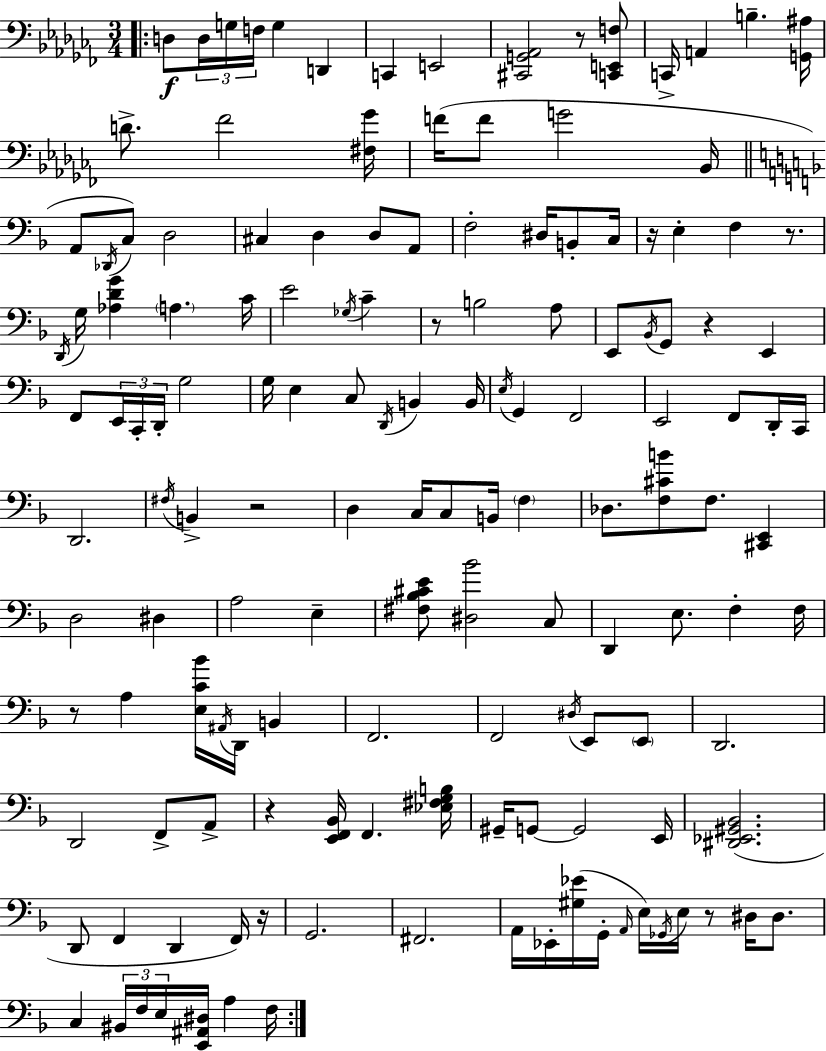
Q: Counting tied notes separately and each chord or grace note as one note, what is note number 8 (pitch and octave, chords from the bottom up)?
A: E2